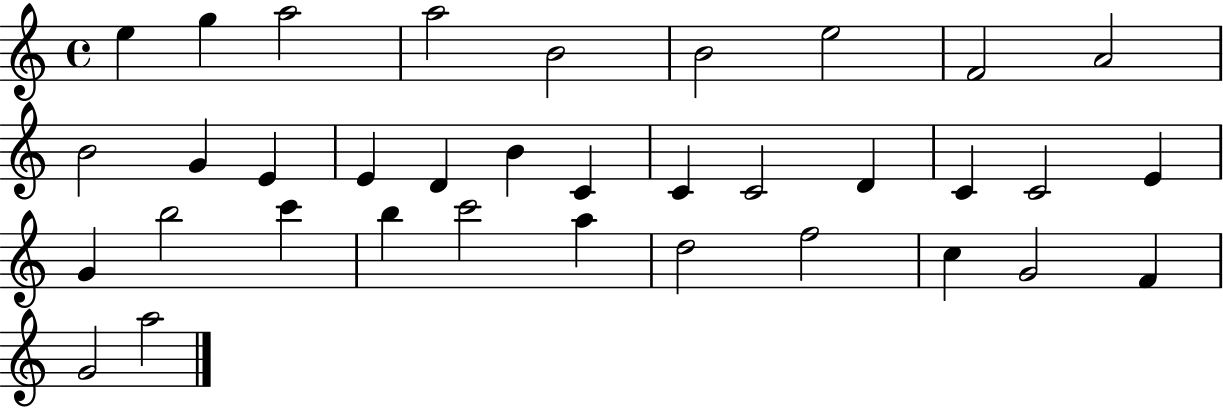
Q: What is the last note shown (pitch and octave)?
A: A5